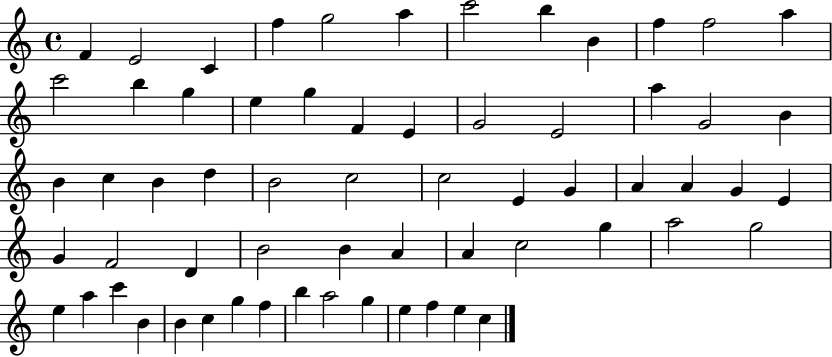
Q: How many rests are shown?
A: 0